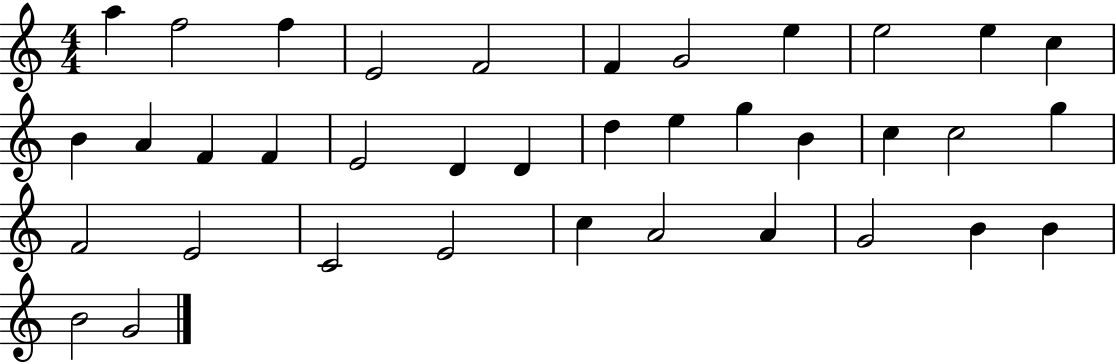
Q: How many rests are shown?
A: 0